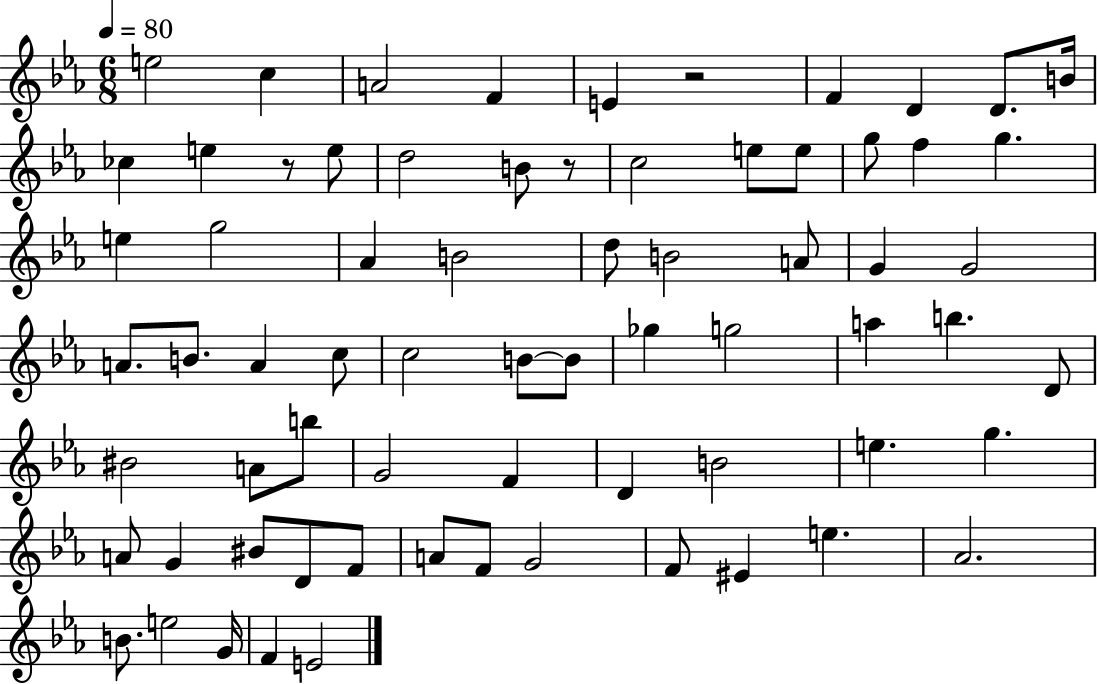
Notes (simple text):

E5/h C5/q A4/h F4/q E4/q R/h F4/q D4/q D4/e. B4/s Cb5/q E5/q R/e E5/e D5/h B4/e R/e C5/h E5/e E5/e G5/e F5/q G5/q. E5/q G5/h Ab4/q B4/h D5/e B4/h A4/e G4/q G4/h A4/e. B4/e. A4/q C5/e C5/h B4/e B4/e Gb5/q G5/h A5/q B5/q. D4/e B#4/h A4/e B5/e G4/h F4/q D4/q B4/h E5/q. G5/q. A4/e G4/q B#4/e D4/e F4/e A4/e F4/e G4/h F4/e E#4/q E5/q. Ab4/h. B4/e. E5/h G4/s F4/q E4/h